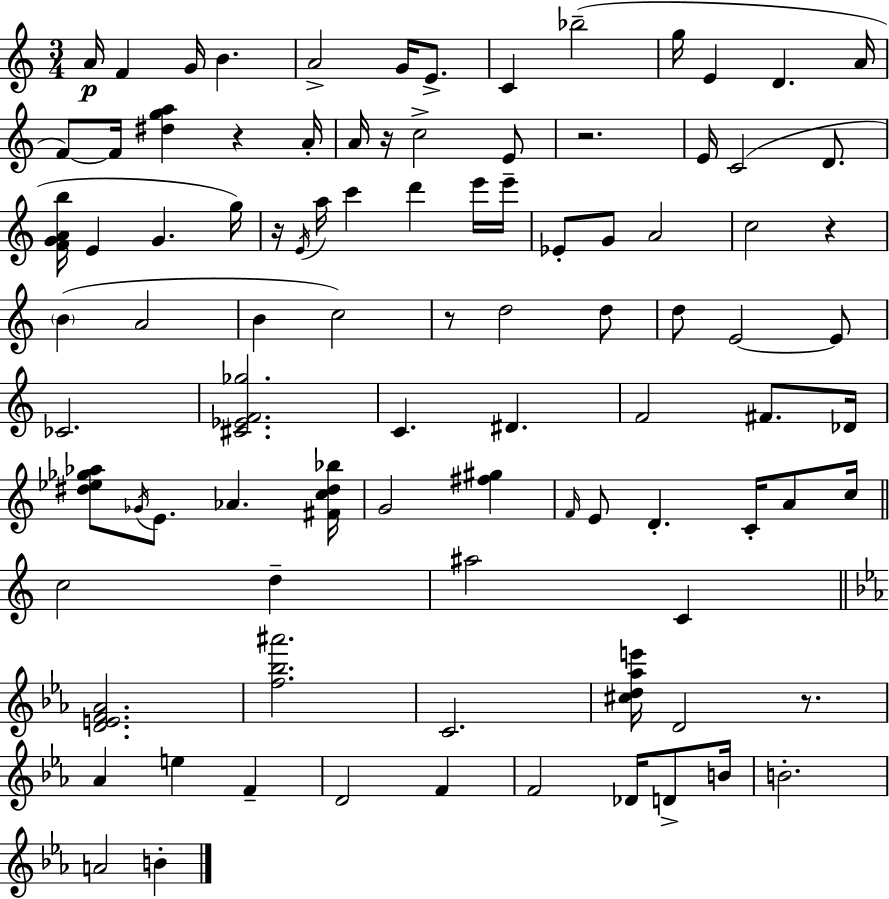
X:1
T:
M:3/4
L:1/8
K:C
!p!A/2 F2 G/2 B3 | !accent!A4 G/2 !accent!E3/2 | C2 (!tenuto!_b4 | g/2 E2 D3 A/2 |
F-) F/2 [^dga]2 z2 .A/2 | A/2 z/2 !accent!c4 E | z6 | E/2 (C4 D3/2 |
[FGAb]/2 E2 G3 g/2) | z/2 {/E/2} a/2 c'2 d'2 e'/2 !tenuto!e'/2 | ._E G A4 | c4 z2 |
(B2 A4 | B2 c4) | z d4 d | d E4- E |
_C6 | [^C_EF_g]6 | C3 ^D3 | F4 ^F3/2 _D/2 |
[^d_e_g_a] {/_G/2} =E3/2 _A3 [^Fc^d_b]/2 | G4 [^f^g]2 | {F/2} E .D3 .C/2 A c/2 ||
K:C
c4 !tenuto!d2 | ^a4 C2 ||
K:Cm
[D=EFA]6 | [fb^a']6 | C6 | [^cda=e']/2 D4 z3/2 |
A2 =e2 !tenuto!F2 | D4 F2 | F4 _D/2 !accent!=D =B/2 | .=B6 |
=A4 .=B2 |]